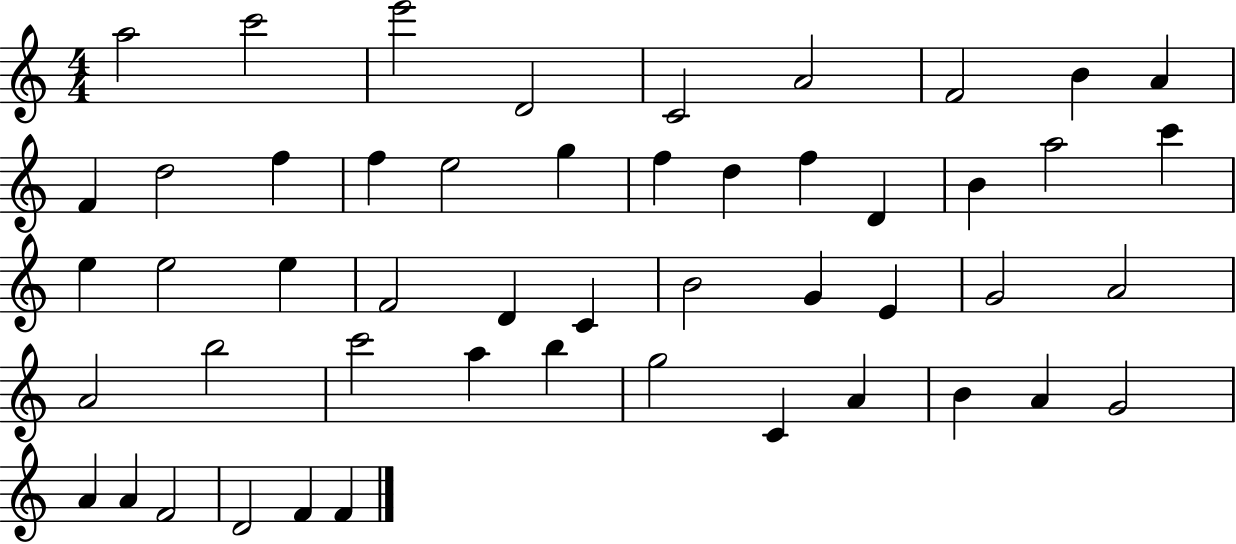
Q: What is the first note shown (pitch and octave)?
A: A5